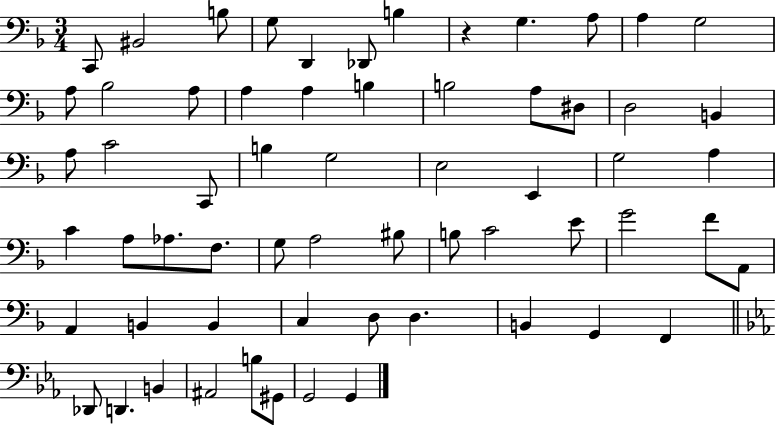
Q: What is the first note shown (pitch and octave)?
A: C2